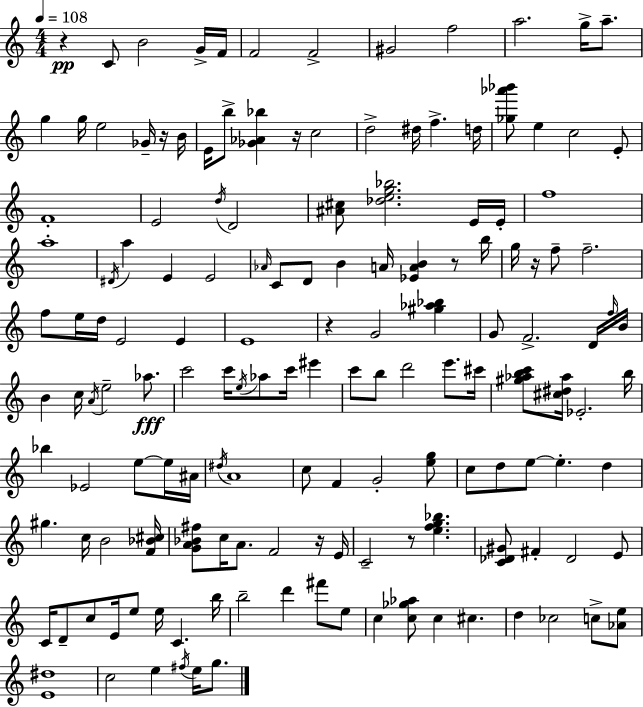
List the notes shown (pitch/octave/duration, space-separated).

R/q C4/e B4/h G4/s F4/s F4/h F4/h G#4/h F5/h A5/h. G5/s A5/e. G5/q G5/s E5/h Gb4/s R/s B4/s E4/s B5/e [Gb4,Ab4,Bb5]/q R/s C5/h D5/h D#5/s F5/q. D5/s [Gb5,Ab6,Bb6]/e E5/q C5/h E4/e F4/w E4/h {D5/s} D4/h [A#4,C#5]/e [Db5,E5,G5,Bb5]/h. E4/s E4/s F5/w A5/w {D#4/s} A5/q E4/q E4/h {Ab4/s} C4/e D4/e B4/q A4/s [Eb4,A4,B4]/q R/e B5/s G5/s R/s F5/e F5/h. F5/e E5/s D5/s E4/h E4/q E4/w R/q G4/h [G#5,Ab5,Bb5]/q G4/e F4/h. D4/s {F5/s} B4/s B4/q C5/s {A4/s} E5/h Ab5/e. C6/h C6/s {E5/s} Ab5/e C6/s E#6/q C6/e B5/e D6/h E6/e. C#6/s [G#5,Ab5,B5,C6]/e [C#5,D#5,Ab5]/s Eb4/h. B5/s Bb5/q Eb4/h E5/e E5/s A#4/s {D#5/s} A4/w C5/e F4/q G4/h [E5,G5]/e C5/e D5/e E5/e E5/q. D5/q G#5/q. C5/s B4/h [F4,Bb4,C#5]/s [G4,A4,Bb4,F#5]/e C5/s A4/e. F4/h R/s E4/s C4/h R/e [E5,F5,G5,Bb5]/q. [C4,Db4,G#4]/e F#4/q Db4/h E4/e C4/s D4/e C5/e E4/s E5/e E5/s C4/q. B5/s B5/h D6/q F#6/e E5/e C5/q [C5,Gb5,Ab5]/e C5/q C#5/q. D5/q Cb5/h C5/e [Ab4,E5]/e [E4,D#5]/w C5/h E5/q {F#5/s} E5/s G5/e.